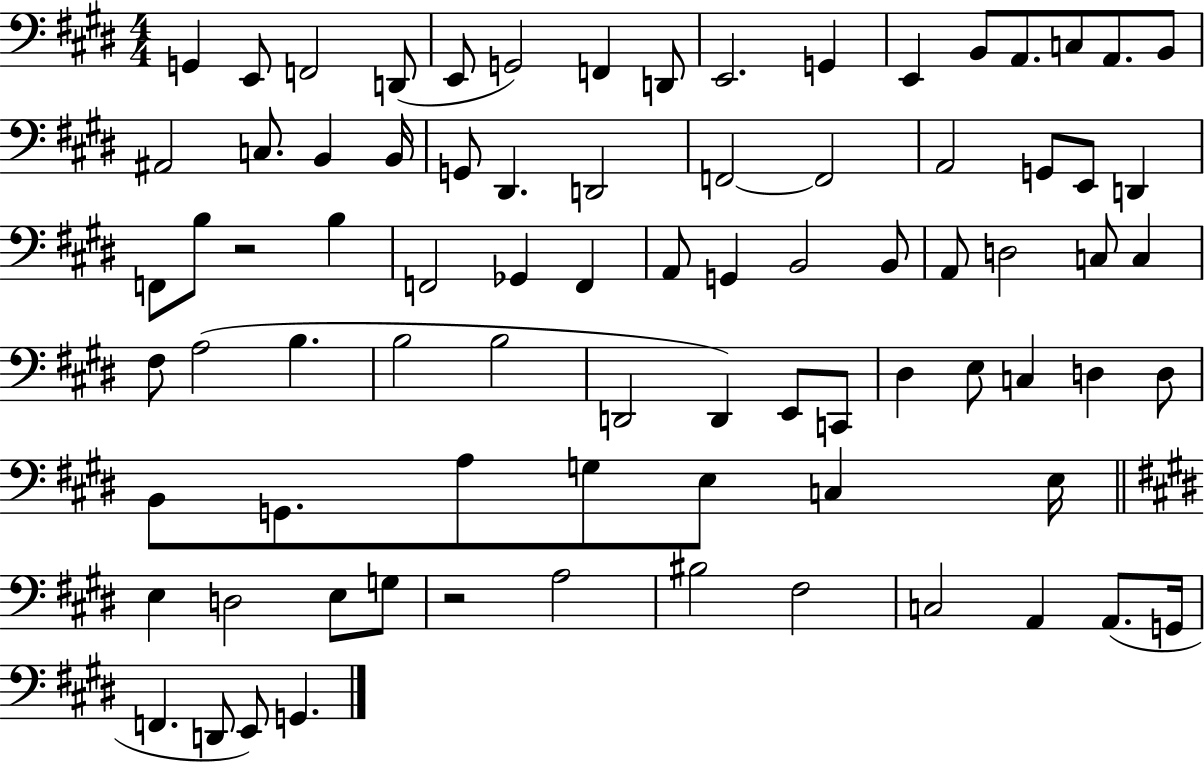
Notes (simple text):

G2/q E2/e F2/h D2/e E2/e G2/h F2/q D2/e E2/h. G2/q E2/q B2/e A2/e. C3/e A2/e. B2/e A#2/h C3/e. B2/q B2/s G2/e D#2/q. D2/h F2/h F2/h A2/h G2/e E2/e D2/q F2/e B3/e R/h B3/q F2/h Gb2/q F2/q A2/e G2/q B2/h B2/e A2/e D3/h C3/e C3/q F#3/e A3/h B3/q. B3/h B3/h D2/h D2/q E2/e C2/e D#3/q E3/e C3/q D3/q D3/e B2/e G2/e. A3/e G3/e E3/e C3/q E3/s E3/q D3/h E3/e G3/e R/h A3/h B#3/h F#3/h C3/h A2/q A2/e. G2/s F2/q. D2/e E2/e G2/q.